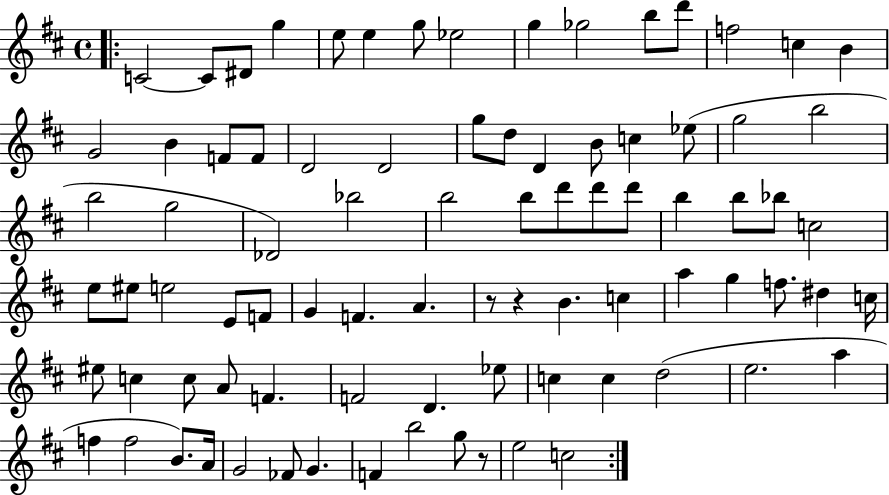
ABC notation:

X:1
T:
M:C
L:1/8
K:D
|: =C4- =C ^D g2 | e e2 g _e4 | g2 _g4 b d' | =f4 =c2 B2 |
G4 B2 =F =F | D4 D4 | g d D2 B =c2 (_e | g4 b4 |
b4 g4 | _D4) _b4 | b4 b d' d' d' | b2 b _b =c4 |
e ^e =e4 =E =F | G2 =F3 A3 | z z2 B3 =c2 | a2 g2 =f3/2 ^d2 =c/2 |
^e =c2 =c A =F3 | =F4 D3 _e | =c2 =c2 (d4 | e6 a2 |
=f2 =f4 B3/2) A/2 | G4 _F G3 | =F2 b4 g z | e4 =c4 :|